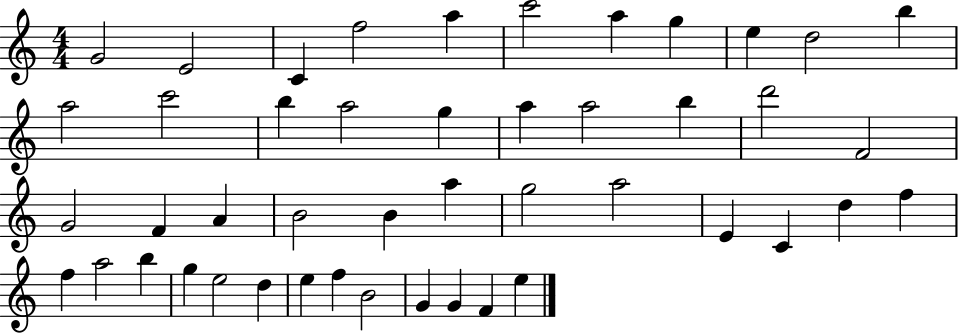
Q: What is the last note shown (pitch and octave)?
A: E5